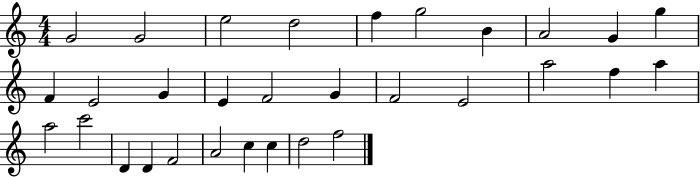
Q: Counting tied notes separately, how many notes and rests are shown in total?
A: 31